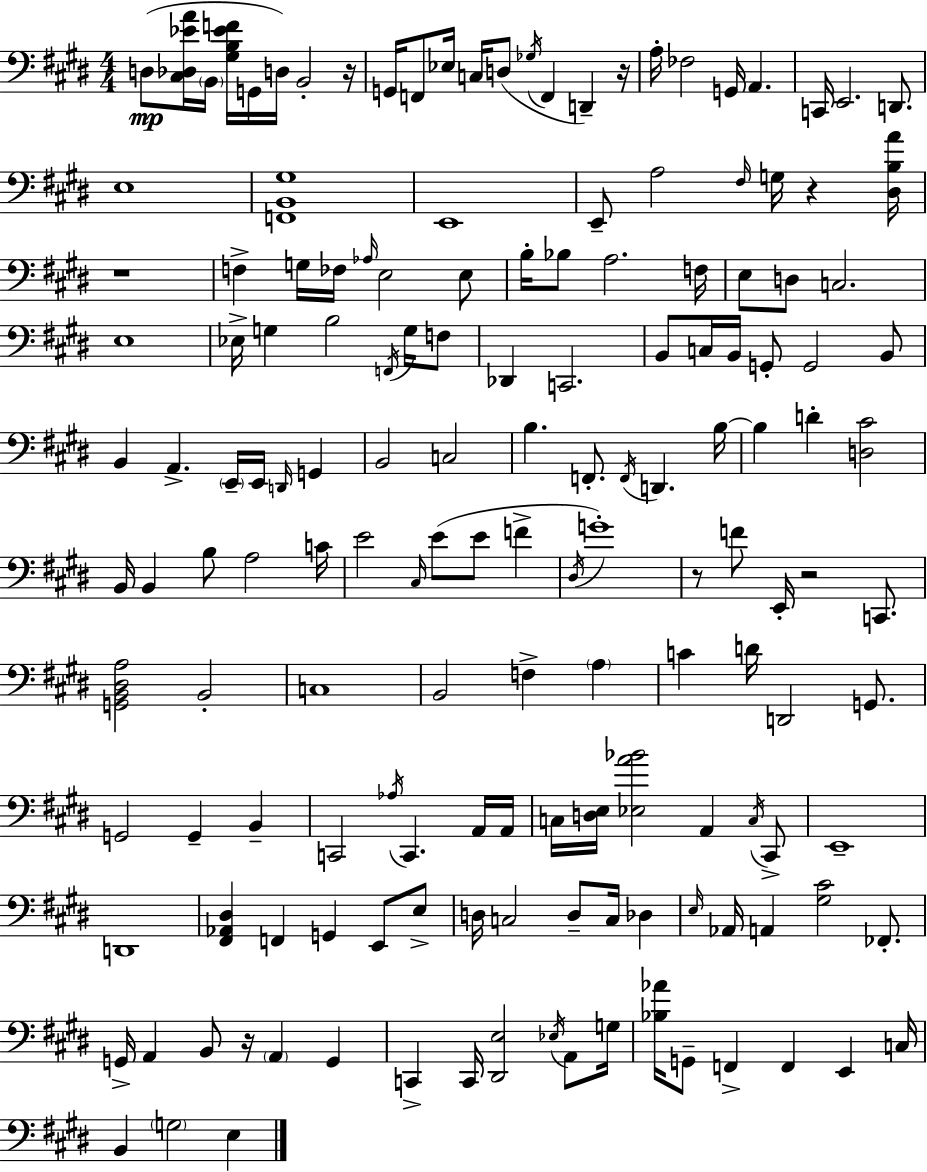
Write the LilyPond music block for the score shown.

{
  \clef bass
  \numericTimeSignature
  \time 4/4
  \key e \major
  d8(\mp <cis des ees' a'>16 \parenthesize b,16 <gis b ees' f'>16 g,16 d16) b,2-. r16 | g,16 f,8 ees16 c16 d8( \acciaccatura { ges16 } f,4 d,4--) r16 | a16-. fes2 g,16 a,4. | c,16 e,2. d,8. | \break e1 | <f, b, gis>1 | e,1 | e,8-- a2 \grace { fis16 } g16 r4 <dis b a'>16 | \break r1 | f4-> g16 fes16 \grace { aes16 } e2 e8 | b16-. bes8 a2. f16 | e8 d8 c2. | \break e1 | ees16-> g4 b2 \acciaccatura { f,16 } g16 f8 | des,4 c,2. | b,8 c16 b,16 g,8-. g,2 b,8 | \break b,4 a,4.-> \parenthesize e,16-- e,16 \grace { d,16 } g,4 | b,2 c2 | b4. f,8.-. \acciaccatura { f,16 } d,4. b16~ | b4 d'4-. <d cis'>2 | \break b,16 b,4 b8 a2 c'16 | e'2 \grace { cis16 } e'8( e'8 f'4-> | \acciaccatura { dis16 }) g'1-. | r8 f'8 e,16-. r2 c,8. | \break <g, b, dis a>2 b,2-. | c1 | b,2 f4-> \parenthesize a4 | c'4 d'16 d,2 g,8. | \break g,2 g,4-- b,4-- | c,2 \acciaccatura { aes16 } c,4. a,16 a,16 | c16 <d e>16 <ees a' bes'>2 a,4 \acciaccatura { c16 } cis,8-> | e,1-- | \break d,1 | <fis, aes, dis>4 f,4 g,4 e,8 e8-> | d16 c2 d8-- c16 des4 | \grace { e16 } aes,16 a,4 <gis cis'>2 fes,8.-. | \break g,16-> a,4 b,8 r16 \parenthesize a,4 g,4 | c,4-> c,16 <dis, e>2 \acciaccatura { ees16 } a,8 g16 | <bes aes'>16 g,8-- f,4-> f,4 e,4 c16 | b,4 \parenthesize g2 e4 | \break \bar "|."
}